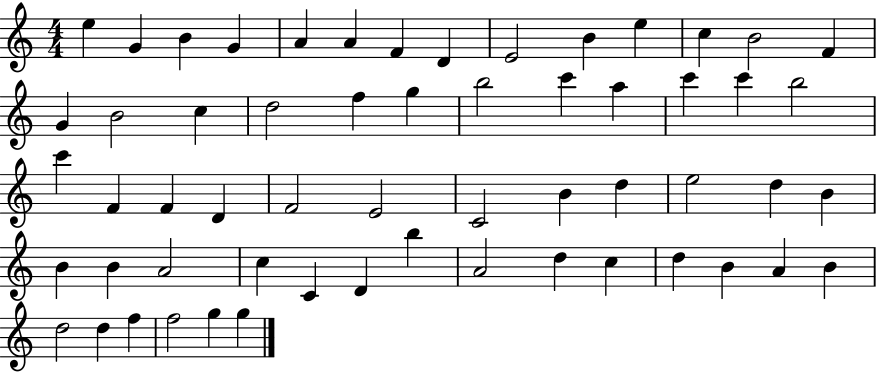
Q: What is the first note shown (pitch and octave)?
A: E5